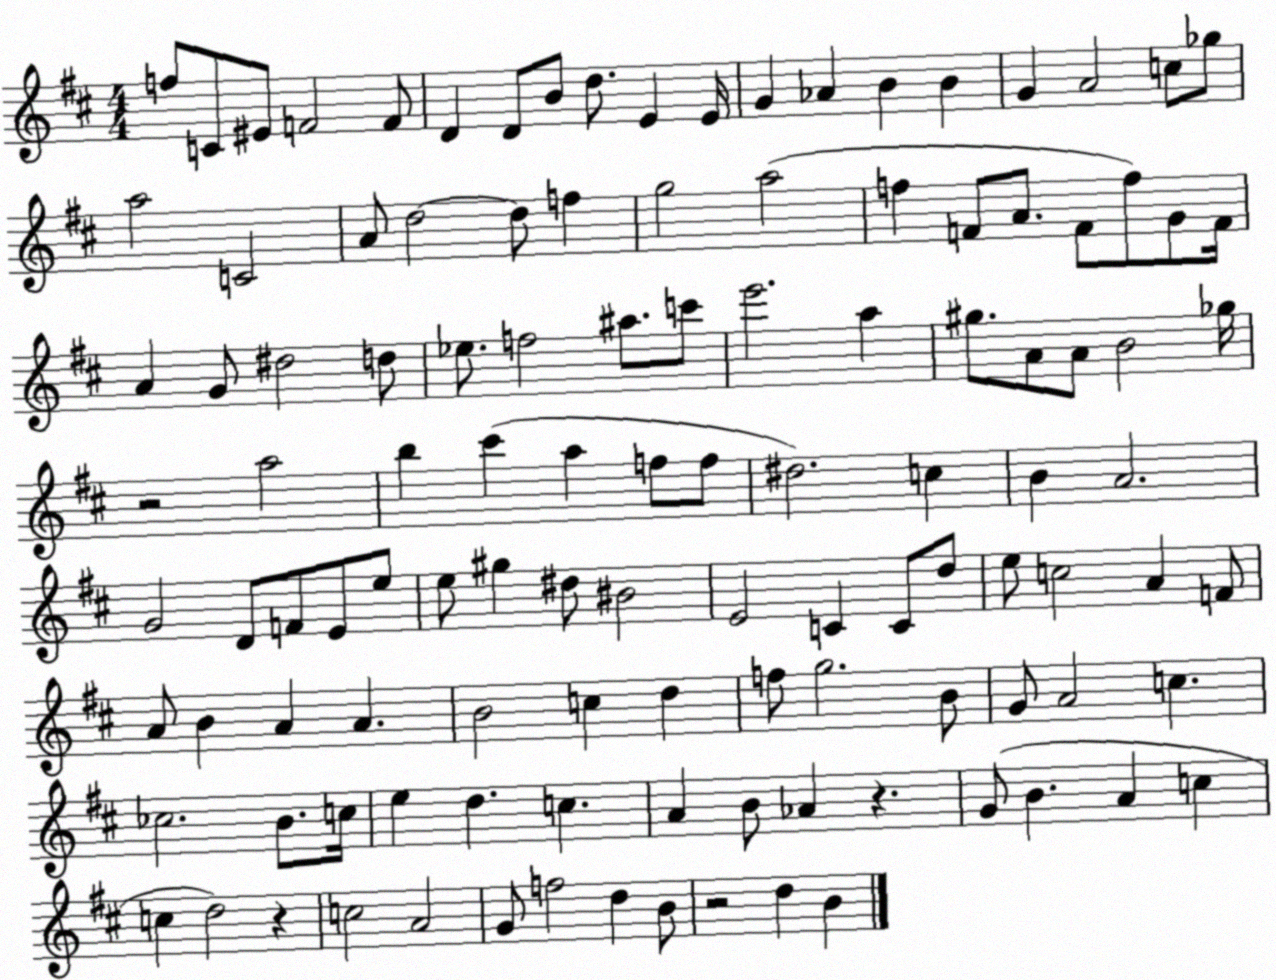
X:1
T:
M:4/4
L:1/8
K:D
=f =C ^E =F4 =F | D2 D B d3/2 E2 E/2 | G2 _A2 B2 B2 | G2 A4 =c _g |
a4 =C4 | A d4- d =f2 | g4 (a4 | =f2 =F A3/2 =F =f) G =F/2 |
A2 G ^d4 =d | _e3/2 =f4 ^a3/2 =c' | e'6 a2 | ^g3/2 A A B4 _g/2 |
z4 a4 | b2 (c'2 a2 =f =f | ^d6) =c2 | B2 A6 |
G4 D =F E e | e ^g2 ^d ^B4 | E4 =C2 =C d | e =c4 A2 =F |
A B2 A2 A3 | B4 =c2 d2 | =f g6 B | G A4 =c3 |
_c6 B3/2 =c/2 | e2 d3 =c3 | A2 B _A2 z3 | (G B3 A2 =c2 |
=c2 d4) z2 | =c4 A4 | G =f4 d2 B | z4 d2 B2 |]